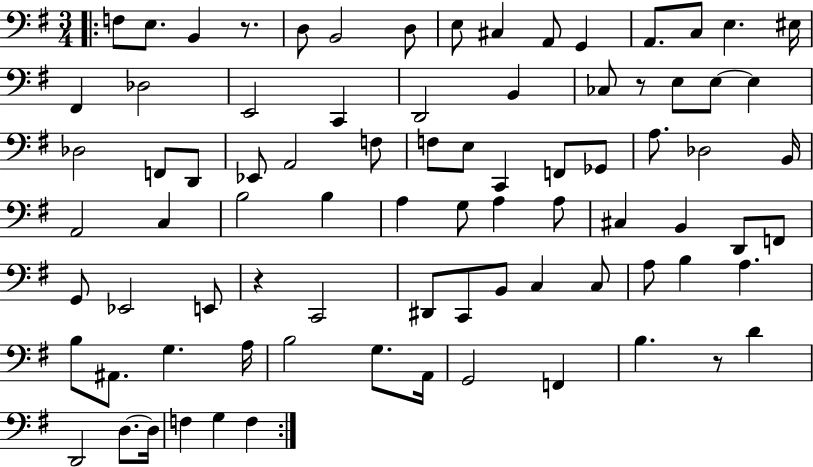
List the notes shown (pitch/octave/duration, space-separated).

F3/e E3/e. B2/q R/e. D3/e B2/h D3/e E3/e C#3/q A2/e G2/q A2/e. C3/e E3/q. E#3/s F#2/q Db3/h E2/h C2/q D2/h B2/q Cb3/e R/e E3/e E3/e E3/q Db3/h F2/e D2/e Eb2/e A2/h F3/e F3/e E3/e C2/q F2/e Gb2/e A3/e. Db3/h B2/s A2/h C3/q B3/h B3/q A3/q G3/e A3/q A3/e C#3/q B2/q D2/e F2/e G2/e Eb2/h E2/e R/q C2/h D#2/e C2/e B2/e C3/q C3/e A3/e B3/q A3/q. B3/e A#2/e. G3/q. A3/s B3/h G3/e. A2/s G2/h F2/q B3/q. R/e D4/q D2/h D3/e. D3/s F3/q G3/q F3/q